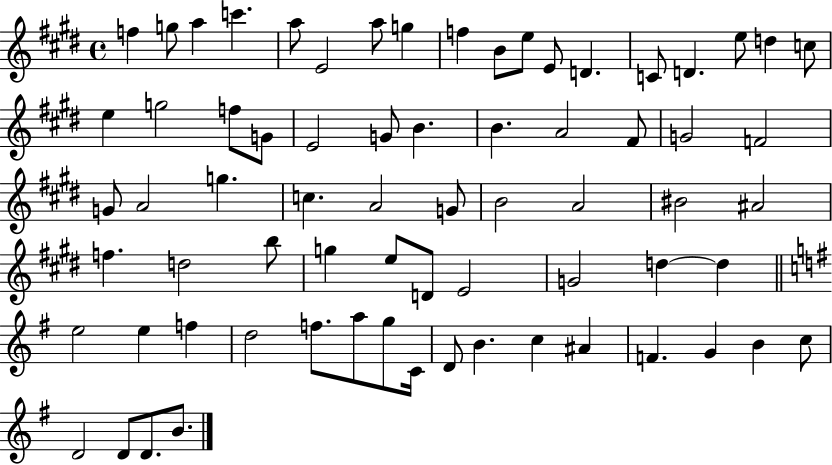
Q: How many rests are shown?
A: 0